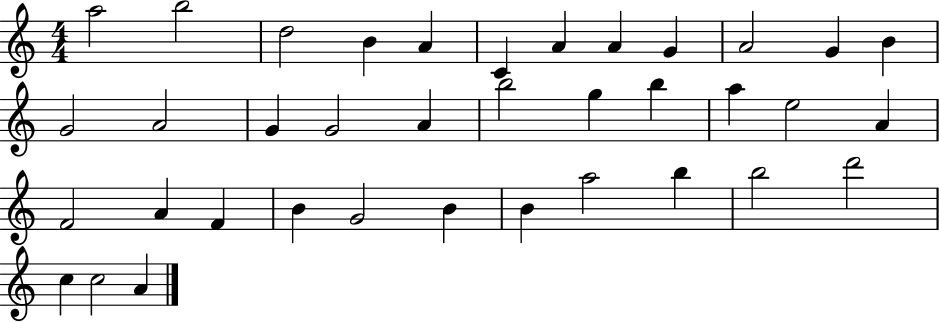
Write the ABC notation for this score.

X:1
T:
M:4/4
L:1/8
K:C
a4 b4 | d4 B2 A2 | C2 A2 A2 G2 | A4 G2 B2 |
G4 A4 | G2 G4 A2 | b4 g2 b2 | a2 e4 A2 |
F4 A2 F2 | B2 G4 B2 | B2 a4 b2 | b4 d'4 |
c2 c4 A2 |]